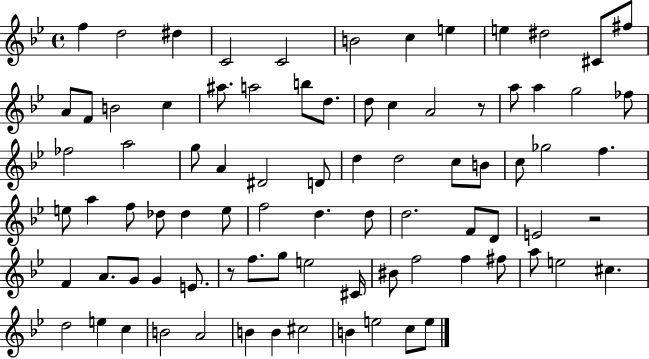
F5/q D5/h D#5/q C4/h C4/h B4/h C5/q E5/q E5/q D#5/h C#4/e F#5/e A4/e F4/e B4/h C5/q A#5/e. A5/h B5/e D5/e. D5/e C5/q A4/h R/e A5/e A5/q G5/h Fb5/e Fb5/h A5/h G5/e A4/q D#4/h D4/e D5/q D5/h C5/e B4/e C5/e Gb5/h F5/q. E5/e A5/q F5/e Db5/e Db5/q E5/e F5/h D5/q. D5/e D5/h. F4/e D4/e E4/h R/h F4/q A4/e. G4/e G4/q E4/e. R/e F5/e. G5/e E5/h C#4/s B#4/e F5/h F5/q F#5/e A5/e E5/h C#5/q. D5/h E5/q C5/q B4/h A4/h B4/q B4/q C#5/h B4/q E5/h C5/e E5/e